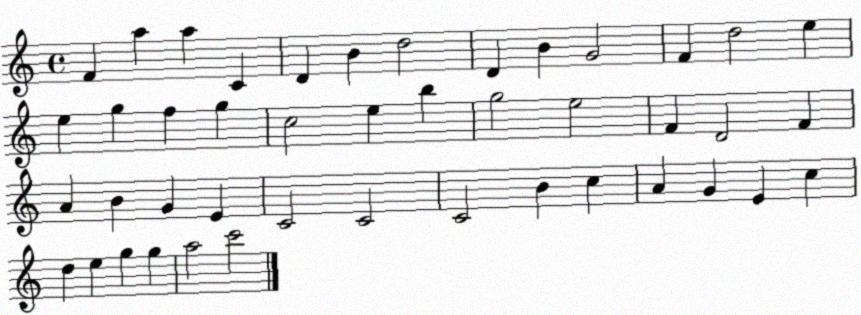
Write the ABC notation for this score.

X:1
T:
M:C
L:1/8
K:C
F2 a2 a2 C2 | D2 B2 d4 | D2 B2 G4 | F2 d4 e2 |
e2 g2 f2 g2 | c4 e2 b2 | g4 e4 | F2 D4 F2 |
A2 B2 G2 E2 | C4 C4 | C4 B2 c2 | A2 G2 E2 c2 |
d2 e2 g2 g2 | a4 c'4 |]